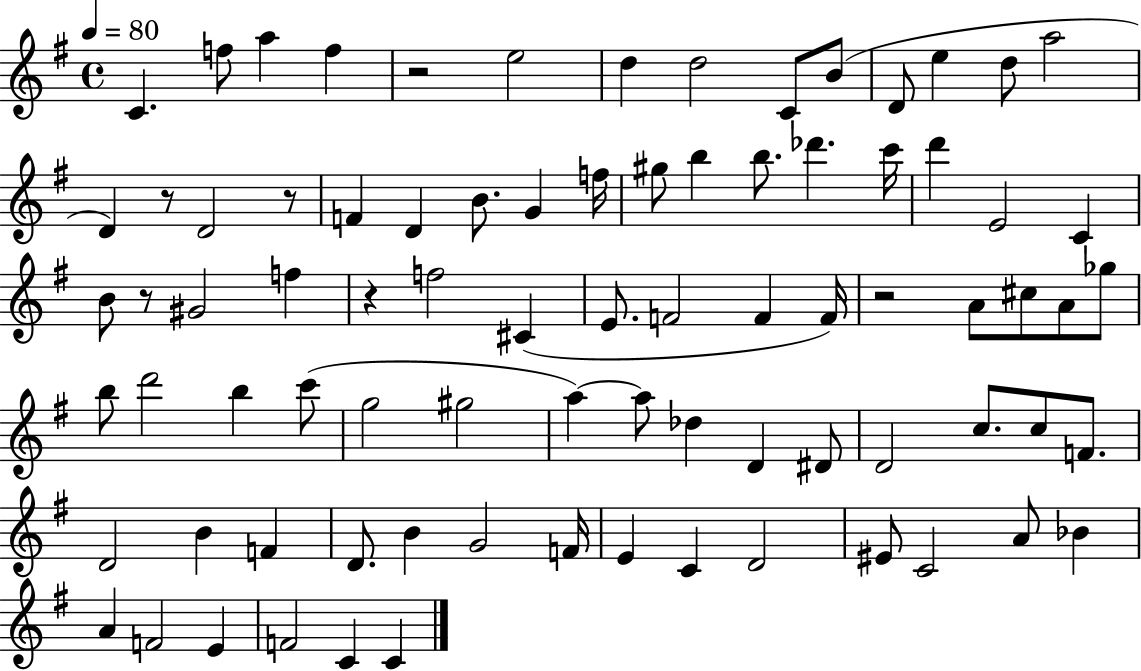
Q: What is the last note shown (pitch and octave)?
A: C4